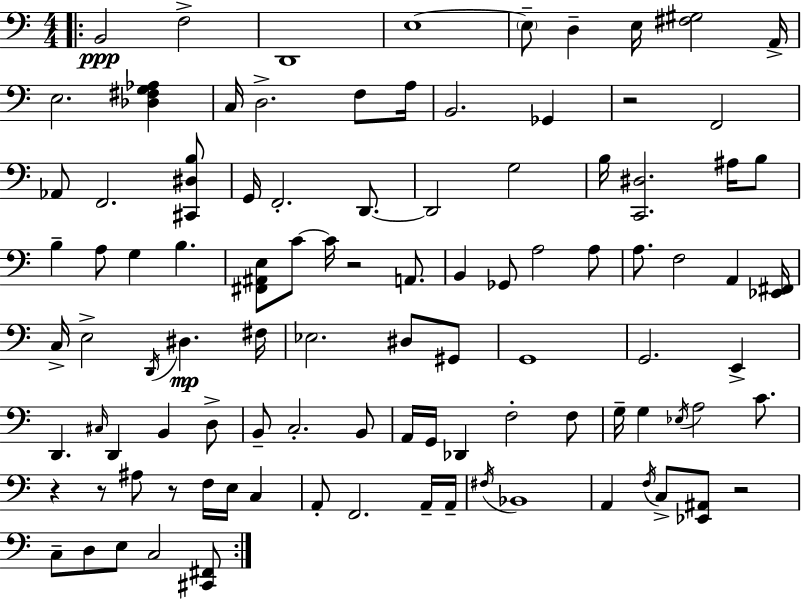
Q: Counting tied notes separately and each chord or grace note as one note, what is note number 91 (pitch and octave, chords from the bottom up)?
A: D3